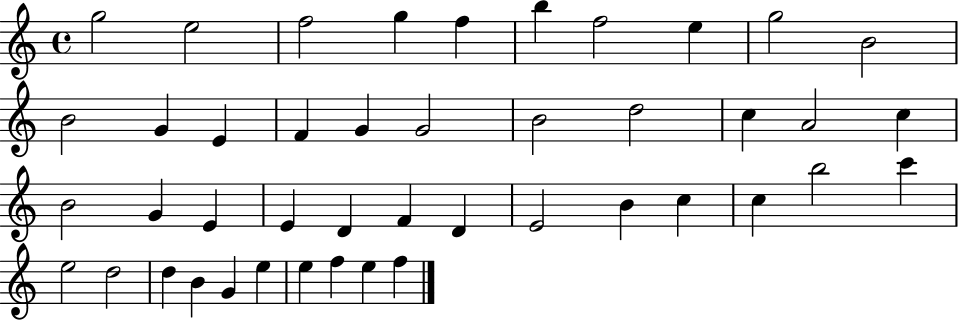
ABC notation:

X:1
T:
M:C
L:1/8
K:C
g4 e4 | f4 g2 f2 | b2 f4 e2 | g4 B4 |
B4 G2 E2 | F2 G2 G4 | B4 d4 | c2 A4 c2 |
B4 G2 E2 | E2 D2 F2 D2 | E4 B2 c2 | c2 b4 c'2 |
e4 d4 | d2 B2 G2 e2 | e2 f2 e2 f2 |]